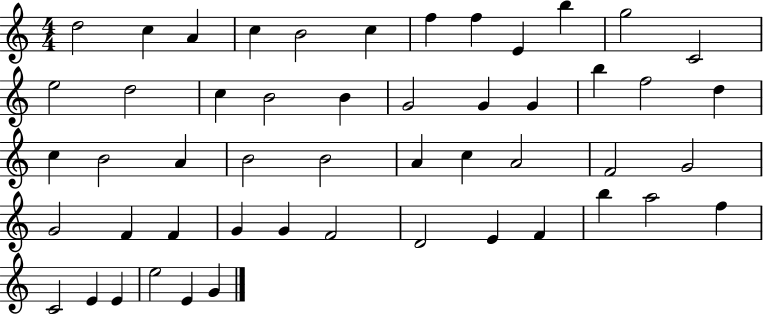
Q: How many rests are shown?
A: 0